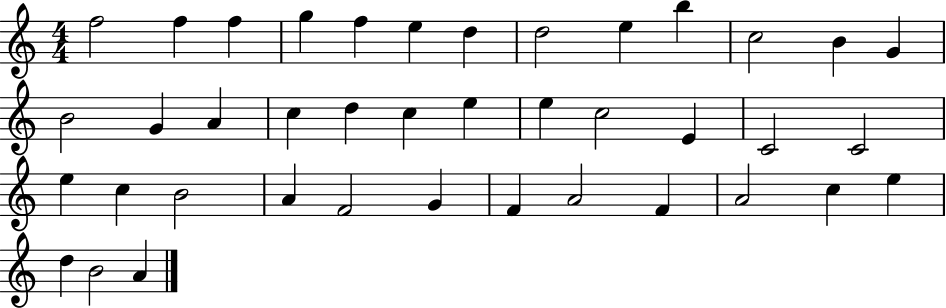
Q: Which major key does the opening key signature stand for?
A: C major